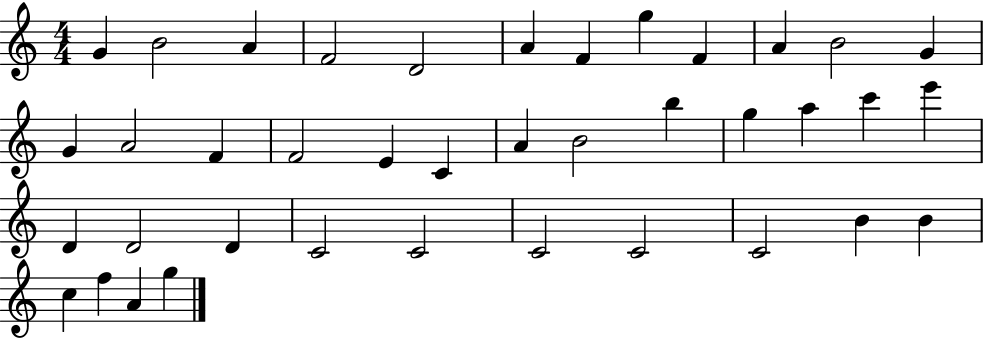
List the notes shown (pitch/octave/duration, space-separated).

G4/q B4/h A4/q F4/h D4/h A4/q F4/q G5/q F4/q A4/q B4/h G4/q G4/q A4/h F4/q F4/h E4/q C4/q A4/q B4/h B5/q G5/q A5/q C6/q E6/q D4/q D4/h D4/q C4/h C4/h C4/h C4/h C4/h B4/q B4/q C5/q F5/q A4/q G5/q